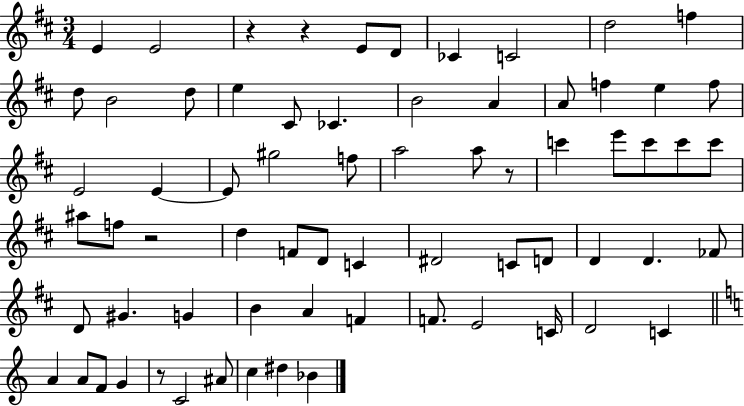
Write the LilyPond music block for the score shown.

{
  \clef treble
  \numericTimeSignature
  \time 3/4
  \key d \major
  e'4 e'2 | r4 r4 e'8 d'8 | ces'4 c'2 | d''2 f''4 | \break d''8 b'2 d''8 | e''4 cis'8 ces'4. | b'2 a'4 | a'8 f''4 e''4 f''8 | \break e'2 e'4~ | e'8 gis''2 f''8 | a''2 a''8 r8 | c'''4 e'''8 c'''8 c'''8 c'''8 | \break ais''8 f''8 r2 | d''4 f'8 d'8 c'4 | dis'2 c'8 d'8 | d'4 d'4. fes'8 | \break d'8 gis'4. g'4 | b'4 a'4 f'4 | f'8. e'2 c'16 | d'2 c'4 | \break \bar "||" \break \key a \minor a'4 a'8 f'8 g'4 | r8 c'2 ais'8 | c''4 dis''4 bes'4 | \bar "|."
}